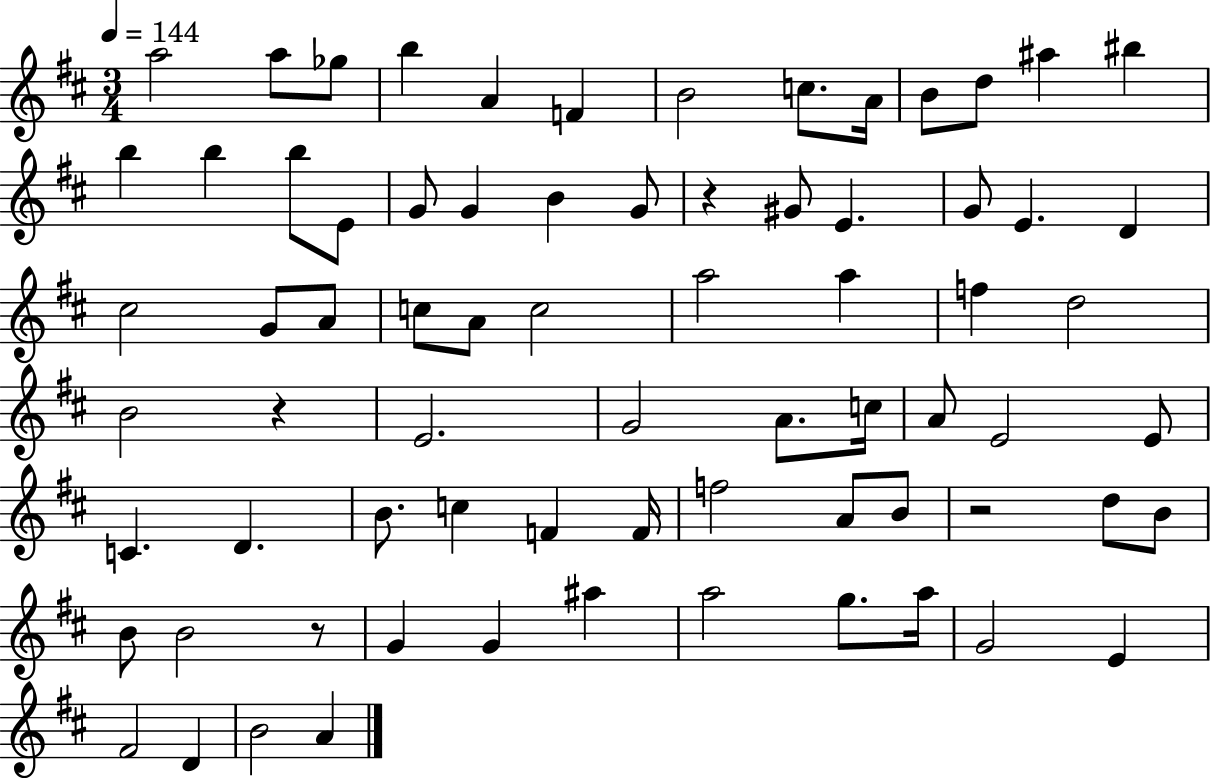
{
  \clef treble
  \numericTimeSignature
  \time 3/4
  \key d \major
  \tempo 4 = 144
  a''2 a''8 ges''8 | b''4 a'4 f'4 | b'2 c''8. a'16 | b'8 d''8 ais''4 bis''4 | \break b''4 b''4 b''8 e'8 | g'8 g'4 b'4 g'8 | r4 gis'8 e'4. | g'8 e'4. d'4 | \break cis''2 g'8 a'8 | c''8 a'8 c''2 | a''2 a''4 | f''4 d''2 | \break b'2 r4 | e'2. | g'2 a'8. c''16 | a'8 e'2 e'8 | \break c'4. d'4. | b'8. c''4 f'4 f'16 | f''2 a'8 b'8 | r2 d''8 b'8 | \break b'8 b'2 r8 | g'4 g'4 ais''4 | a''2 g''8. a''16 | g'2 e'4 | \break fis'2 d'4 | b'2 a'4 | \bar "|."
}